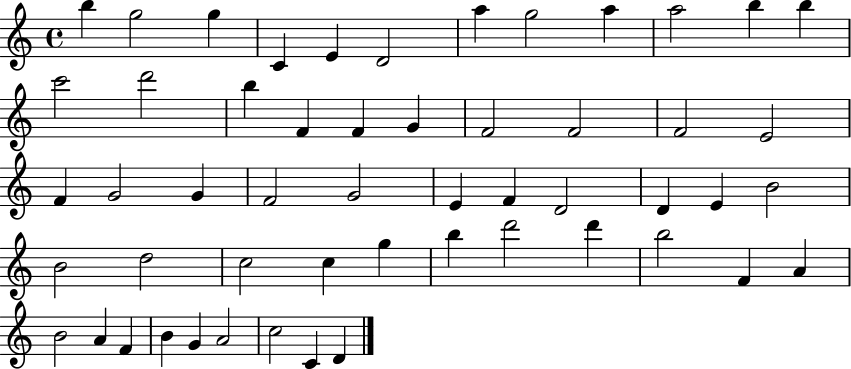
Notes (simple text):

B5/q G5/h G5/q C4/q E4/q D4/h A5/q G5/h A5/q A5/h B5/q B5/q C6/h D6/h B5/q F4/q F4/q G4/q F4/h F4/h F4/h E4/h F4/q G4/h G4/q F4/h G4/h E4/q F4/q D4/h D4/q E4/q B4/h B4/h D5/h C5/h C5/q G5/q B5/q D6/h D6/q B5/h F4/q A4/q B4/h A4/q F4/q B4/q G4/q A4/h C5/h C4/q D4/q